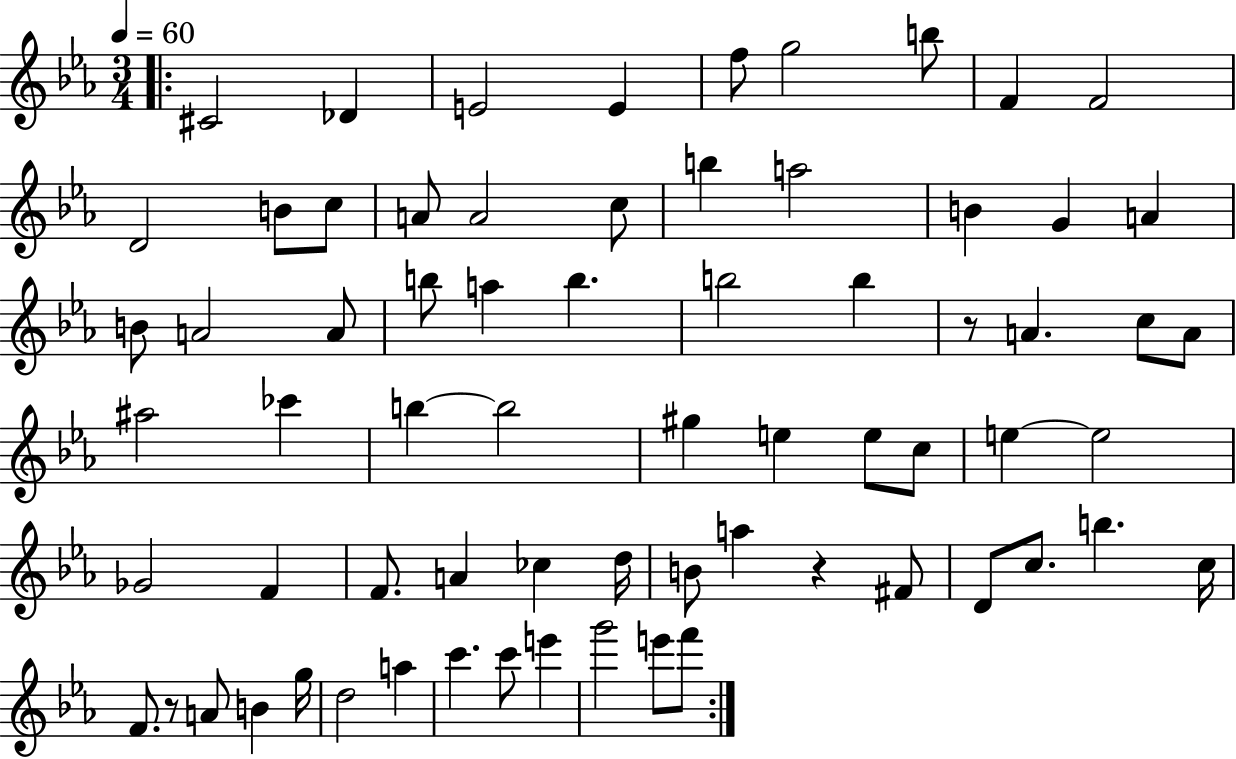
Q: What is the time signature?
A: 3/4